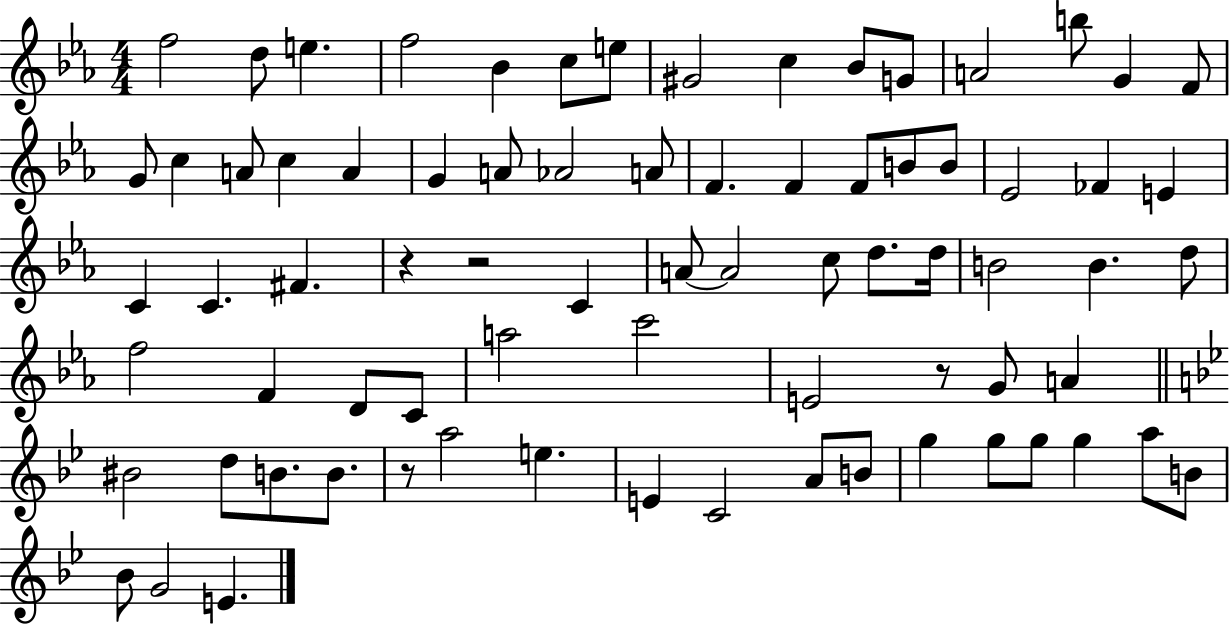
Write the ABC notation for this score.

X:1
T:
M:4/4
L:1/8
K:Eb
f4 d =e3 | f4 B2 c =e | ^G4 c2 B =G | =A4 =b G2 F |
G c2 =A c2 =A2 | G2 =A _A4 =A | F3 F2 F =B =B | E4 _F2 =E2 |
C2 C3 ^F3 | z2 z4 C2 | =A- =A4 c d3/2 d/2 | =B4 =B3 d |
f4 F2 D C | =a4 c'4 | =E4 z G =A2 ||
K:Bb
^B4 d =B3/2 =B3/2 | z a4 =e3 | =E2 C4 A =B | g2 g g g2 a =B |
B G4 =E3 |]